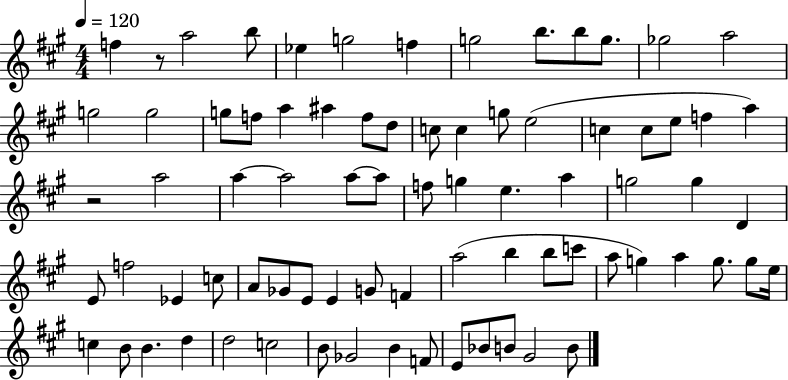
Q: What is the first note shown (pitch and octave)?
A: F5